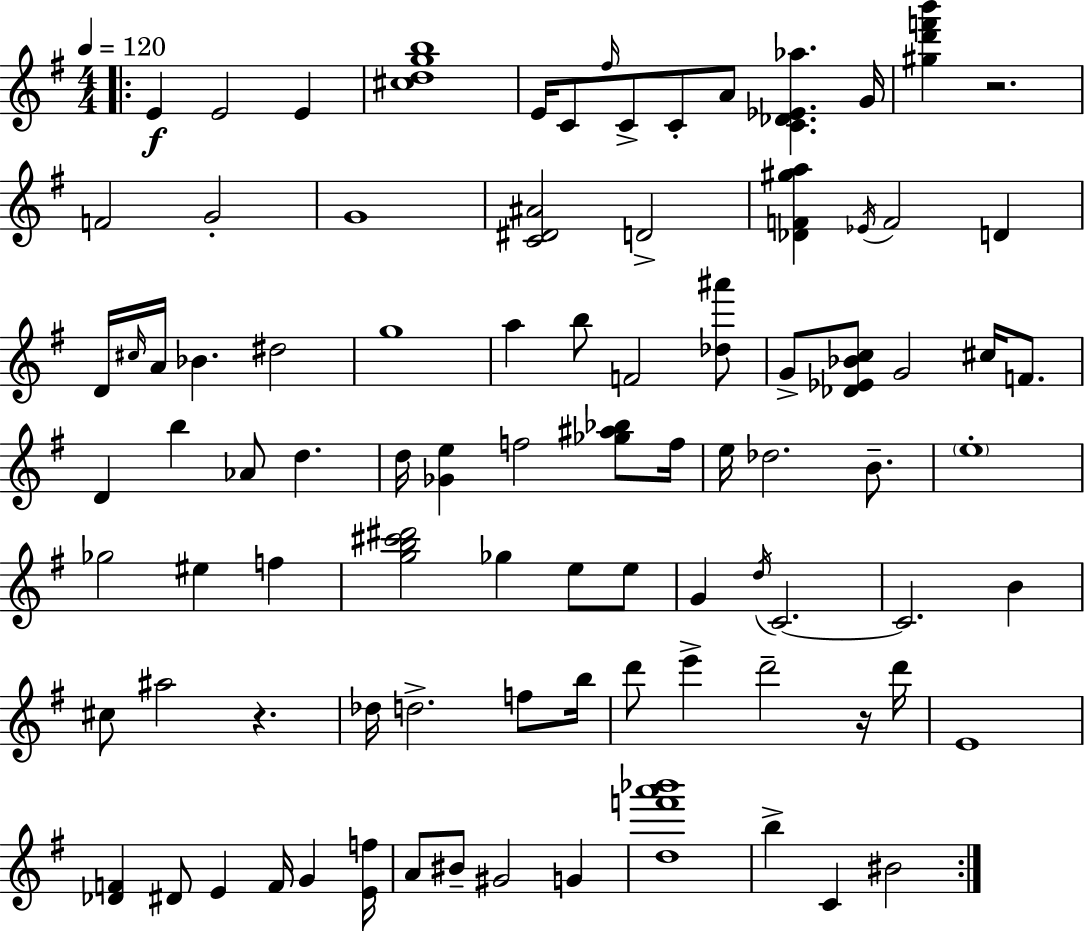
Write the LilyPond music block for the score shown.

{
  \clef treble
  \numericTimeSignature
  \time 4/4
  \key g \major
  \tempo 4 = 120
  \repeat volta 2 { \bar ".|:" e'4\f e'2 e'4 | <cis'' d'' g'' b''>1 | e'16 c'8 \grace { fis''16 } c'8-> c'8-. a'8 <c' des' ees' aes''>4. g'16 | <gis'' d''' f''' b'''>4 r2. | \break f'2 g'2-. | g'1 | <c' dis' ais'>2 d'2-> | <des' f' gis'' a''>4 \acciaccatura { ees'16 } f'2 d'4 | \break d'16 \grace { cis''16 } a'16 bes'4. dis''2 | g''1 | a''4 b''8 f'2 <des'' ais'''>8 | g'8-> <des' ees' bes' c''>8 g'2 cis''16 f'8. | \break d'4 b''4 aes'8 d''4. | d''16 <ges' e''>4 f''2 <ges'' ais'' bes''>8 f''16 | e''16 des''2. b'8.-- | \parenthesize e''1-. | \break ges''2 eis''4 f''4 | <g'' b'' cis''' dis'''>2 ges''4 e''8 e''8 | g'4 \acciaccatura { d''16 } c'2.~ | c'2. b'4 | \break cis''8 ais''2 r4. | des''16 d''2.-> f''8 b''16 | d'''8 e'''4-> d'''2-- r16 d'''16 | e'1 | \break <des' f'>4 dis'8 e'4 f'16 g'4 <e' f''>16 | a'8 bis'8-- gis'2 g'4 | <d'' f''' a''' bes'''>1 | b''4-> c'4 bis'2 | \break }
}